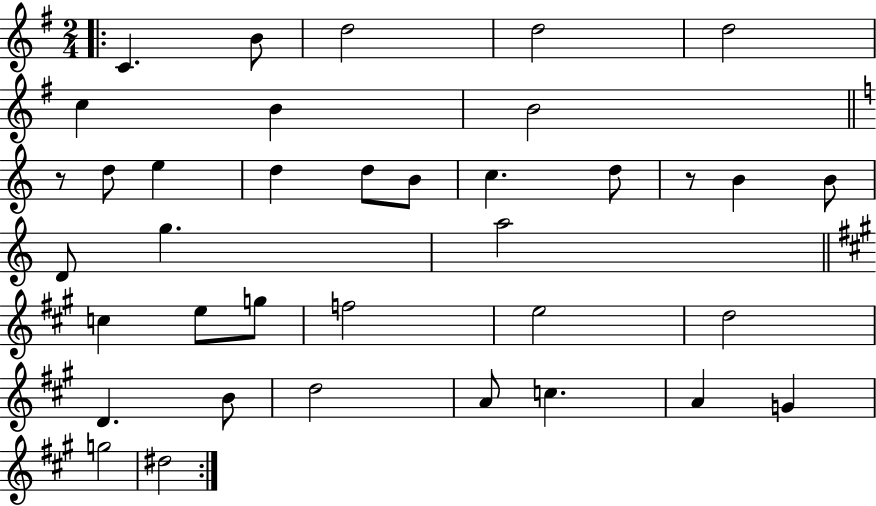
{
  \clef treble
  \numericTimeSignature
  \time 2/4
  \key g \major
  \repeat volta 2 { \bar ".|:" c'4. b'8 | d''2 | d''2 | d''2 | \break c''4 b'4 | b'2 | \bar "||" \break \key a \minor r8 d''8 e''4 | d''4 d''8 b'8 | c''4. d''8 | r8 b'4 b'8 | \break d'8 g''4. | a''2 | \bar "||" \break \key a \major c''4 e''8 g''8 | f''2 | e''2 | d''2 | \break d'4. b'8 | d''2 | a'8 c''4. | a'4 g'4 | \break g''2 | dis''2 | }
}